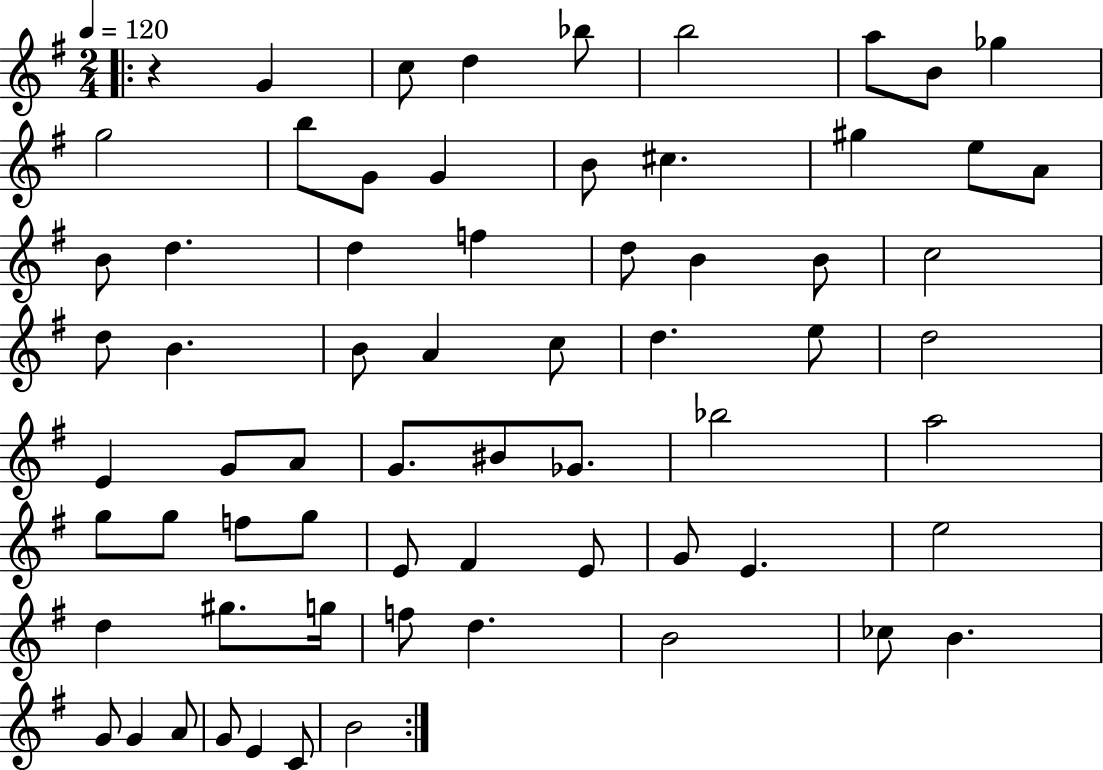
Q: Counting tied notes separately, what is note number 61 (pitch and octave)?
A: G4